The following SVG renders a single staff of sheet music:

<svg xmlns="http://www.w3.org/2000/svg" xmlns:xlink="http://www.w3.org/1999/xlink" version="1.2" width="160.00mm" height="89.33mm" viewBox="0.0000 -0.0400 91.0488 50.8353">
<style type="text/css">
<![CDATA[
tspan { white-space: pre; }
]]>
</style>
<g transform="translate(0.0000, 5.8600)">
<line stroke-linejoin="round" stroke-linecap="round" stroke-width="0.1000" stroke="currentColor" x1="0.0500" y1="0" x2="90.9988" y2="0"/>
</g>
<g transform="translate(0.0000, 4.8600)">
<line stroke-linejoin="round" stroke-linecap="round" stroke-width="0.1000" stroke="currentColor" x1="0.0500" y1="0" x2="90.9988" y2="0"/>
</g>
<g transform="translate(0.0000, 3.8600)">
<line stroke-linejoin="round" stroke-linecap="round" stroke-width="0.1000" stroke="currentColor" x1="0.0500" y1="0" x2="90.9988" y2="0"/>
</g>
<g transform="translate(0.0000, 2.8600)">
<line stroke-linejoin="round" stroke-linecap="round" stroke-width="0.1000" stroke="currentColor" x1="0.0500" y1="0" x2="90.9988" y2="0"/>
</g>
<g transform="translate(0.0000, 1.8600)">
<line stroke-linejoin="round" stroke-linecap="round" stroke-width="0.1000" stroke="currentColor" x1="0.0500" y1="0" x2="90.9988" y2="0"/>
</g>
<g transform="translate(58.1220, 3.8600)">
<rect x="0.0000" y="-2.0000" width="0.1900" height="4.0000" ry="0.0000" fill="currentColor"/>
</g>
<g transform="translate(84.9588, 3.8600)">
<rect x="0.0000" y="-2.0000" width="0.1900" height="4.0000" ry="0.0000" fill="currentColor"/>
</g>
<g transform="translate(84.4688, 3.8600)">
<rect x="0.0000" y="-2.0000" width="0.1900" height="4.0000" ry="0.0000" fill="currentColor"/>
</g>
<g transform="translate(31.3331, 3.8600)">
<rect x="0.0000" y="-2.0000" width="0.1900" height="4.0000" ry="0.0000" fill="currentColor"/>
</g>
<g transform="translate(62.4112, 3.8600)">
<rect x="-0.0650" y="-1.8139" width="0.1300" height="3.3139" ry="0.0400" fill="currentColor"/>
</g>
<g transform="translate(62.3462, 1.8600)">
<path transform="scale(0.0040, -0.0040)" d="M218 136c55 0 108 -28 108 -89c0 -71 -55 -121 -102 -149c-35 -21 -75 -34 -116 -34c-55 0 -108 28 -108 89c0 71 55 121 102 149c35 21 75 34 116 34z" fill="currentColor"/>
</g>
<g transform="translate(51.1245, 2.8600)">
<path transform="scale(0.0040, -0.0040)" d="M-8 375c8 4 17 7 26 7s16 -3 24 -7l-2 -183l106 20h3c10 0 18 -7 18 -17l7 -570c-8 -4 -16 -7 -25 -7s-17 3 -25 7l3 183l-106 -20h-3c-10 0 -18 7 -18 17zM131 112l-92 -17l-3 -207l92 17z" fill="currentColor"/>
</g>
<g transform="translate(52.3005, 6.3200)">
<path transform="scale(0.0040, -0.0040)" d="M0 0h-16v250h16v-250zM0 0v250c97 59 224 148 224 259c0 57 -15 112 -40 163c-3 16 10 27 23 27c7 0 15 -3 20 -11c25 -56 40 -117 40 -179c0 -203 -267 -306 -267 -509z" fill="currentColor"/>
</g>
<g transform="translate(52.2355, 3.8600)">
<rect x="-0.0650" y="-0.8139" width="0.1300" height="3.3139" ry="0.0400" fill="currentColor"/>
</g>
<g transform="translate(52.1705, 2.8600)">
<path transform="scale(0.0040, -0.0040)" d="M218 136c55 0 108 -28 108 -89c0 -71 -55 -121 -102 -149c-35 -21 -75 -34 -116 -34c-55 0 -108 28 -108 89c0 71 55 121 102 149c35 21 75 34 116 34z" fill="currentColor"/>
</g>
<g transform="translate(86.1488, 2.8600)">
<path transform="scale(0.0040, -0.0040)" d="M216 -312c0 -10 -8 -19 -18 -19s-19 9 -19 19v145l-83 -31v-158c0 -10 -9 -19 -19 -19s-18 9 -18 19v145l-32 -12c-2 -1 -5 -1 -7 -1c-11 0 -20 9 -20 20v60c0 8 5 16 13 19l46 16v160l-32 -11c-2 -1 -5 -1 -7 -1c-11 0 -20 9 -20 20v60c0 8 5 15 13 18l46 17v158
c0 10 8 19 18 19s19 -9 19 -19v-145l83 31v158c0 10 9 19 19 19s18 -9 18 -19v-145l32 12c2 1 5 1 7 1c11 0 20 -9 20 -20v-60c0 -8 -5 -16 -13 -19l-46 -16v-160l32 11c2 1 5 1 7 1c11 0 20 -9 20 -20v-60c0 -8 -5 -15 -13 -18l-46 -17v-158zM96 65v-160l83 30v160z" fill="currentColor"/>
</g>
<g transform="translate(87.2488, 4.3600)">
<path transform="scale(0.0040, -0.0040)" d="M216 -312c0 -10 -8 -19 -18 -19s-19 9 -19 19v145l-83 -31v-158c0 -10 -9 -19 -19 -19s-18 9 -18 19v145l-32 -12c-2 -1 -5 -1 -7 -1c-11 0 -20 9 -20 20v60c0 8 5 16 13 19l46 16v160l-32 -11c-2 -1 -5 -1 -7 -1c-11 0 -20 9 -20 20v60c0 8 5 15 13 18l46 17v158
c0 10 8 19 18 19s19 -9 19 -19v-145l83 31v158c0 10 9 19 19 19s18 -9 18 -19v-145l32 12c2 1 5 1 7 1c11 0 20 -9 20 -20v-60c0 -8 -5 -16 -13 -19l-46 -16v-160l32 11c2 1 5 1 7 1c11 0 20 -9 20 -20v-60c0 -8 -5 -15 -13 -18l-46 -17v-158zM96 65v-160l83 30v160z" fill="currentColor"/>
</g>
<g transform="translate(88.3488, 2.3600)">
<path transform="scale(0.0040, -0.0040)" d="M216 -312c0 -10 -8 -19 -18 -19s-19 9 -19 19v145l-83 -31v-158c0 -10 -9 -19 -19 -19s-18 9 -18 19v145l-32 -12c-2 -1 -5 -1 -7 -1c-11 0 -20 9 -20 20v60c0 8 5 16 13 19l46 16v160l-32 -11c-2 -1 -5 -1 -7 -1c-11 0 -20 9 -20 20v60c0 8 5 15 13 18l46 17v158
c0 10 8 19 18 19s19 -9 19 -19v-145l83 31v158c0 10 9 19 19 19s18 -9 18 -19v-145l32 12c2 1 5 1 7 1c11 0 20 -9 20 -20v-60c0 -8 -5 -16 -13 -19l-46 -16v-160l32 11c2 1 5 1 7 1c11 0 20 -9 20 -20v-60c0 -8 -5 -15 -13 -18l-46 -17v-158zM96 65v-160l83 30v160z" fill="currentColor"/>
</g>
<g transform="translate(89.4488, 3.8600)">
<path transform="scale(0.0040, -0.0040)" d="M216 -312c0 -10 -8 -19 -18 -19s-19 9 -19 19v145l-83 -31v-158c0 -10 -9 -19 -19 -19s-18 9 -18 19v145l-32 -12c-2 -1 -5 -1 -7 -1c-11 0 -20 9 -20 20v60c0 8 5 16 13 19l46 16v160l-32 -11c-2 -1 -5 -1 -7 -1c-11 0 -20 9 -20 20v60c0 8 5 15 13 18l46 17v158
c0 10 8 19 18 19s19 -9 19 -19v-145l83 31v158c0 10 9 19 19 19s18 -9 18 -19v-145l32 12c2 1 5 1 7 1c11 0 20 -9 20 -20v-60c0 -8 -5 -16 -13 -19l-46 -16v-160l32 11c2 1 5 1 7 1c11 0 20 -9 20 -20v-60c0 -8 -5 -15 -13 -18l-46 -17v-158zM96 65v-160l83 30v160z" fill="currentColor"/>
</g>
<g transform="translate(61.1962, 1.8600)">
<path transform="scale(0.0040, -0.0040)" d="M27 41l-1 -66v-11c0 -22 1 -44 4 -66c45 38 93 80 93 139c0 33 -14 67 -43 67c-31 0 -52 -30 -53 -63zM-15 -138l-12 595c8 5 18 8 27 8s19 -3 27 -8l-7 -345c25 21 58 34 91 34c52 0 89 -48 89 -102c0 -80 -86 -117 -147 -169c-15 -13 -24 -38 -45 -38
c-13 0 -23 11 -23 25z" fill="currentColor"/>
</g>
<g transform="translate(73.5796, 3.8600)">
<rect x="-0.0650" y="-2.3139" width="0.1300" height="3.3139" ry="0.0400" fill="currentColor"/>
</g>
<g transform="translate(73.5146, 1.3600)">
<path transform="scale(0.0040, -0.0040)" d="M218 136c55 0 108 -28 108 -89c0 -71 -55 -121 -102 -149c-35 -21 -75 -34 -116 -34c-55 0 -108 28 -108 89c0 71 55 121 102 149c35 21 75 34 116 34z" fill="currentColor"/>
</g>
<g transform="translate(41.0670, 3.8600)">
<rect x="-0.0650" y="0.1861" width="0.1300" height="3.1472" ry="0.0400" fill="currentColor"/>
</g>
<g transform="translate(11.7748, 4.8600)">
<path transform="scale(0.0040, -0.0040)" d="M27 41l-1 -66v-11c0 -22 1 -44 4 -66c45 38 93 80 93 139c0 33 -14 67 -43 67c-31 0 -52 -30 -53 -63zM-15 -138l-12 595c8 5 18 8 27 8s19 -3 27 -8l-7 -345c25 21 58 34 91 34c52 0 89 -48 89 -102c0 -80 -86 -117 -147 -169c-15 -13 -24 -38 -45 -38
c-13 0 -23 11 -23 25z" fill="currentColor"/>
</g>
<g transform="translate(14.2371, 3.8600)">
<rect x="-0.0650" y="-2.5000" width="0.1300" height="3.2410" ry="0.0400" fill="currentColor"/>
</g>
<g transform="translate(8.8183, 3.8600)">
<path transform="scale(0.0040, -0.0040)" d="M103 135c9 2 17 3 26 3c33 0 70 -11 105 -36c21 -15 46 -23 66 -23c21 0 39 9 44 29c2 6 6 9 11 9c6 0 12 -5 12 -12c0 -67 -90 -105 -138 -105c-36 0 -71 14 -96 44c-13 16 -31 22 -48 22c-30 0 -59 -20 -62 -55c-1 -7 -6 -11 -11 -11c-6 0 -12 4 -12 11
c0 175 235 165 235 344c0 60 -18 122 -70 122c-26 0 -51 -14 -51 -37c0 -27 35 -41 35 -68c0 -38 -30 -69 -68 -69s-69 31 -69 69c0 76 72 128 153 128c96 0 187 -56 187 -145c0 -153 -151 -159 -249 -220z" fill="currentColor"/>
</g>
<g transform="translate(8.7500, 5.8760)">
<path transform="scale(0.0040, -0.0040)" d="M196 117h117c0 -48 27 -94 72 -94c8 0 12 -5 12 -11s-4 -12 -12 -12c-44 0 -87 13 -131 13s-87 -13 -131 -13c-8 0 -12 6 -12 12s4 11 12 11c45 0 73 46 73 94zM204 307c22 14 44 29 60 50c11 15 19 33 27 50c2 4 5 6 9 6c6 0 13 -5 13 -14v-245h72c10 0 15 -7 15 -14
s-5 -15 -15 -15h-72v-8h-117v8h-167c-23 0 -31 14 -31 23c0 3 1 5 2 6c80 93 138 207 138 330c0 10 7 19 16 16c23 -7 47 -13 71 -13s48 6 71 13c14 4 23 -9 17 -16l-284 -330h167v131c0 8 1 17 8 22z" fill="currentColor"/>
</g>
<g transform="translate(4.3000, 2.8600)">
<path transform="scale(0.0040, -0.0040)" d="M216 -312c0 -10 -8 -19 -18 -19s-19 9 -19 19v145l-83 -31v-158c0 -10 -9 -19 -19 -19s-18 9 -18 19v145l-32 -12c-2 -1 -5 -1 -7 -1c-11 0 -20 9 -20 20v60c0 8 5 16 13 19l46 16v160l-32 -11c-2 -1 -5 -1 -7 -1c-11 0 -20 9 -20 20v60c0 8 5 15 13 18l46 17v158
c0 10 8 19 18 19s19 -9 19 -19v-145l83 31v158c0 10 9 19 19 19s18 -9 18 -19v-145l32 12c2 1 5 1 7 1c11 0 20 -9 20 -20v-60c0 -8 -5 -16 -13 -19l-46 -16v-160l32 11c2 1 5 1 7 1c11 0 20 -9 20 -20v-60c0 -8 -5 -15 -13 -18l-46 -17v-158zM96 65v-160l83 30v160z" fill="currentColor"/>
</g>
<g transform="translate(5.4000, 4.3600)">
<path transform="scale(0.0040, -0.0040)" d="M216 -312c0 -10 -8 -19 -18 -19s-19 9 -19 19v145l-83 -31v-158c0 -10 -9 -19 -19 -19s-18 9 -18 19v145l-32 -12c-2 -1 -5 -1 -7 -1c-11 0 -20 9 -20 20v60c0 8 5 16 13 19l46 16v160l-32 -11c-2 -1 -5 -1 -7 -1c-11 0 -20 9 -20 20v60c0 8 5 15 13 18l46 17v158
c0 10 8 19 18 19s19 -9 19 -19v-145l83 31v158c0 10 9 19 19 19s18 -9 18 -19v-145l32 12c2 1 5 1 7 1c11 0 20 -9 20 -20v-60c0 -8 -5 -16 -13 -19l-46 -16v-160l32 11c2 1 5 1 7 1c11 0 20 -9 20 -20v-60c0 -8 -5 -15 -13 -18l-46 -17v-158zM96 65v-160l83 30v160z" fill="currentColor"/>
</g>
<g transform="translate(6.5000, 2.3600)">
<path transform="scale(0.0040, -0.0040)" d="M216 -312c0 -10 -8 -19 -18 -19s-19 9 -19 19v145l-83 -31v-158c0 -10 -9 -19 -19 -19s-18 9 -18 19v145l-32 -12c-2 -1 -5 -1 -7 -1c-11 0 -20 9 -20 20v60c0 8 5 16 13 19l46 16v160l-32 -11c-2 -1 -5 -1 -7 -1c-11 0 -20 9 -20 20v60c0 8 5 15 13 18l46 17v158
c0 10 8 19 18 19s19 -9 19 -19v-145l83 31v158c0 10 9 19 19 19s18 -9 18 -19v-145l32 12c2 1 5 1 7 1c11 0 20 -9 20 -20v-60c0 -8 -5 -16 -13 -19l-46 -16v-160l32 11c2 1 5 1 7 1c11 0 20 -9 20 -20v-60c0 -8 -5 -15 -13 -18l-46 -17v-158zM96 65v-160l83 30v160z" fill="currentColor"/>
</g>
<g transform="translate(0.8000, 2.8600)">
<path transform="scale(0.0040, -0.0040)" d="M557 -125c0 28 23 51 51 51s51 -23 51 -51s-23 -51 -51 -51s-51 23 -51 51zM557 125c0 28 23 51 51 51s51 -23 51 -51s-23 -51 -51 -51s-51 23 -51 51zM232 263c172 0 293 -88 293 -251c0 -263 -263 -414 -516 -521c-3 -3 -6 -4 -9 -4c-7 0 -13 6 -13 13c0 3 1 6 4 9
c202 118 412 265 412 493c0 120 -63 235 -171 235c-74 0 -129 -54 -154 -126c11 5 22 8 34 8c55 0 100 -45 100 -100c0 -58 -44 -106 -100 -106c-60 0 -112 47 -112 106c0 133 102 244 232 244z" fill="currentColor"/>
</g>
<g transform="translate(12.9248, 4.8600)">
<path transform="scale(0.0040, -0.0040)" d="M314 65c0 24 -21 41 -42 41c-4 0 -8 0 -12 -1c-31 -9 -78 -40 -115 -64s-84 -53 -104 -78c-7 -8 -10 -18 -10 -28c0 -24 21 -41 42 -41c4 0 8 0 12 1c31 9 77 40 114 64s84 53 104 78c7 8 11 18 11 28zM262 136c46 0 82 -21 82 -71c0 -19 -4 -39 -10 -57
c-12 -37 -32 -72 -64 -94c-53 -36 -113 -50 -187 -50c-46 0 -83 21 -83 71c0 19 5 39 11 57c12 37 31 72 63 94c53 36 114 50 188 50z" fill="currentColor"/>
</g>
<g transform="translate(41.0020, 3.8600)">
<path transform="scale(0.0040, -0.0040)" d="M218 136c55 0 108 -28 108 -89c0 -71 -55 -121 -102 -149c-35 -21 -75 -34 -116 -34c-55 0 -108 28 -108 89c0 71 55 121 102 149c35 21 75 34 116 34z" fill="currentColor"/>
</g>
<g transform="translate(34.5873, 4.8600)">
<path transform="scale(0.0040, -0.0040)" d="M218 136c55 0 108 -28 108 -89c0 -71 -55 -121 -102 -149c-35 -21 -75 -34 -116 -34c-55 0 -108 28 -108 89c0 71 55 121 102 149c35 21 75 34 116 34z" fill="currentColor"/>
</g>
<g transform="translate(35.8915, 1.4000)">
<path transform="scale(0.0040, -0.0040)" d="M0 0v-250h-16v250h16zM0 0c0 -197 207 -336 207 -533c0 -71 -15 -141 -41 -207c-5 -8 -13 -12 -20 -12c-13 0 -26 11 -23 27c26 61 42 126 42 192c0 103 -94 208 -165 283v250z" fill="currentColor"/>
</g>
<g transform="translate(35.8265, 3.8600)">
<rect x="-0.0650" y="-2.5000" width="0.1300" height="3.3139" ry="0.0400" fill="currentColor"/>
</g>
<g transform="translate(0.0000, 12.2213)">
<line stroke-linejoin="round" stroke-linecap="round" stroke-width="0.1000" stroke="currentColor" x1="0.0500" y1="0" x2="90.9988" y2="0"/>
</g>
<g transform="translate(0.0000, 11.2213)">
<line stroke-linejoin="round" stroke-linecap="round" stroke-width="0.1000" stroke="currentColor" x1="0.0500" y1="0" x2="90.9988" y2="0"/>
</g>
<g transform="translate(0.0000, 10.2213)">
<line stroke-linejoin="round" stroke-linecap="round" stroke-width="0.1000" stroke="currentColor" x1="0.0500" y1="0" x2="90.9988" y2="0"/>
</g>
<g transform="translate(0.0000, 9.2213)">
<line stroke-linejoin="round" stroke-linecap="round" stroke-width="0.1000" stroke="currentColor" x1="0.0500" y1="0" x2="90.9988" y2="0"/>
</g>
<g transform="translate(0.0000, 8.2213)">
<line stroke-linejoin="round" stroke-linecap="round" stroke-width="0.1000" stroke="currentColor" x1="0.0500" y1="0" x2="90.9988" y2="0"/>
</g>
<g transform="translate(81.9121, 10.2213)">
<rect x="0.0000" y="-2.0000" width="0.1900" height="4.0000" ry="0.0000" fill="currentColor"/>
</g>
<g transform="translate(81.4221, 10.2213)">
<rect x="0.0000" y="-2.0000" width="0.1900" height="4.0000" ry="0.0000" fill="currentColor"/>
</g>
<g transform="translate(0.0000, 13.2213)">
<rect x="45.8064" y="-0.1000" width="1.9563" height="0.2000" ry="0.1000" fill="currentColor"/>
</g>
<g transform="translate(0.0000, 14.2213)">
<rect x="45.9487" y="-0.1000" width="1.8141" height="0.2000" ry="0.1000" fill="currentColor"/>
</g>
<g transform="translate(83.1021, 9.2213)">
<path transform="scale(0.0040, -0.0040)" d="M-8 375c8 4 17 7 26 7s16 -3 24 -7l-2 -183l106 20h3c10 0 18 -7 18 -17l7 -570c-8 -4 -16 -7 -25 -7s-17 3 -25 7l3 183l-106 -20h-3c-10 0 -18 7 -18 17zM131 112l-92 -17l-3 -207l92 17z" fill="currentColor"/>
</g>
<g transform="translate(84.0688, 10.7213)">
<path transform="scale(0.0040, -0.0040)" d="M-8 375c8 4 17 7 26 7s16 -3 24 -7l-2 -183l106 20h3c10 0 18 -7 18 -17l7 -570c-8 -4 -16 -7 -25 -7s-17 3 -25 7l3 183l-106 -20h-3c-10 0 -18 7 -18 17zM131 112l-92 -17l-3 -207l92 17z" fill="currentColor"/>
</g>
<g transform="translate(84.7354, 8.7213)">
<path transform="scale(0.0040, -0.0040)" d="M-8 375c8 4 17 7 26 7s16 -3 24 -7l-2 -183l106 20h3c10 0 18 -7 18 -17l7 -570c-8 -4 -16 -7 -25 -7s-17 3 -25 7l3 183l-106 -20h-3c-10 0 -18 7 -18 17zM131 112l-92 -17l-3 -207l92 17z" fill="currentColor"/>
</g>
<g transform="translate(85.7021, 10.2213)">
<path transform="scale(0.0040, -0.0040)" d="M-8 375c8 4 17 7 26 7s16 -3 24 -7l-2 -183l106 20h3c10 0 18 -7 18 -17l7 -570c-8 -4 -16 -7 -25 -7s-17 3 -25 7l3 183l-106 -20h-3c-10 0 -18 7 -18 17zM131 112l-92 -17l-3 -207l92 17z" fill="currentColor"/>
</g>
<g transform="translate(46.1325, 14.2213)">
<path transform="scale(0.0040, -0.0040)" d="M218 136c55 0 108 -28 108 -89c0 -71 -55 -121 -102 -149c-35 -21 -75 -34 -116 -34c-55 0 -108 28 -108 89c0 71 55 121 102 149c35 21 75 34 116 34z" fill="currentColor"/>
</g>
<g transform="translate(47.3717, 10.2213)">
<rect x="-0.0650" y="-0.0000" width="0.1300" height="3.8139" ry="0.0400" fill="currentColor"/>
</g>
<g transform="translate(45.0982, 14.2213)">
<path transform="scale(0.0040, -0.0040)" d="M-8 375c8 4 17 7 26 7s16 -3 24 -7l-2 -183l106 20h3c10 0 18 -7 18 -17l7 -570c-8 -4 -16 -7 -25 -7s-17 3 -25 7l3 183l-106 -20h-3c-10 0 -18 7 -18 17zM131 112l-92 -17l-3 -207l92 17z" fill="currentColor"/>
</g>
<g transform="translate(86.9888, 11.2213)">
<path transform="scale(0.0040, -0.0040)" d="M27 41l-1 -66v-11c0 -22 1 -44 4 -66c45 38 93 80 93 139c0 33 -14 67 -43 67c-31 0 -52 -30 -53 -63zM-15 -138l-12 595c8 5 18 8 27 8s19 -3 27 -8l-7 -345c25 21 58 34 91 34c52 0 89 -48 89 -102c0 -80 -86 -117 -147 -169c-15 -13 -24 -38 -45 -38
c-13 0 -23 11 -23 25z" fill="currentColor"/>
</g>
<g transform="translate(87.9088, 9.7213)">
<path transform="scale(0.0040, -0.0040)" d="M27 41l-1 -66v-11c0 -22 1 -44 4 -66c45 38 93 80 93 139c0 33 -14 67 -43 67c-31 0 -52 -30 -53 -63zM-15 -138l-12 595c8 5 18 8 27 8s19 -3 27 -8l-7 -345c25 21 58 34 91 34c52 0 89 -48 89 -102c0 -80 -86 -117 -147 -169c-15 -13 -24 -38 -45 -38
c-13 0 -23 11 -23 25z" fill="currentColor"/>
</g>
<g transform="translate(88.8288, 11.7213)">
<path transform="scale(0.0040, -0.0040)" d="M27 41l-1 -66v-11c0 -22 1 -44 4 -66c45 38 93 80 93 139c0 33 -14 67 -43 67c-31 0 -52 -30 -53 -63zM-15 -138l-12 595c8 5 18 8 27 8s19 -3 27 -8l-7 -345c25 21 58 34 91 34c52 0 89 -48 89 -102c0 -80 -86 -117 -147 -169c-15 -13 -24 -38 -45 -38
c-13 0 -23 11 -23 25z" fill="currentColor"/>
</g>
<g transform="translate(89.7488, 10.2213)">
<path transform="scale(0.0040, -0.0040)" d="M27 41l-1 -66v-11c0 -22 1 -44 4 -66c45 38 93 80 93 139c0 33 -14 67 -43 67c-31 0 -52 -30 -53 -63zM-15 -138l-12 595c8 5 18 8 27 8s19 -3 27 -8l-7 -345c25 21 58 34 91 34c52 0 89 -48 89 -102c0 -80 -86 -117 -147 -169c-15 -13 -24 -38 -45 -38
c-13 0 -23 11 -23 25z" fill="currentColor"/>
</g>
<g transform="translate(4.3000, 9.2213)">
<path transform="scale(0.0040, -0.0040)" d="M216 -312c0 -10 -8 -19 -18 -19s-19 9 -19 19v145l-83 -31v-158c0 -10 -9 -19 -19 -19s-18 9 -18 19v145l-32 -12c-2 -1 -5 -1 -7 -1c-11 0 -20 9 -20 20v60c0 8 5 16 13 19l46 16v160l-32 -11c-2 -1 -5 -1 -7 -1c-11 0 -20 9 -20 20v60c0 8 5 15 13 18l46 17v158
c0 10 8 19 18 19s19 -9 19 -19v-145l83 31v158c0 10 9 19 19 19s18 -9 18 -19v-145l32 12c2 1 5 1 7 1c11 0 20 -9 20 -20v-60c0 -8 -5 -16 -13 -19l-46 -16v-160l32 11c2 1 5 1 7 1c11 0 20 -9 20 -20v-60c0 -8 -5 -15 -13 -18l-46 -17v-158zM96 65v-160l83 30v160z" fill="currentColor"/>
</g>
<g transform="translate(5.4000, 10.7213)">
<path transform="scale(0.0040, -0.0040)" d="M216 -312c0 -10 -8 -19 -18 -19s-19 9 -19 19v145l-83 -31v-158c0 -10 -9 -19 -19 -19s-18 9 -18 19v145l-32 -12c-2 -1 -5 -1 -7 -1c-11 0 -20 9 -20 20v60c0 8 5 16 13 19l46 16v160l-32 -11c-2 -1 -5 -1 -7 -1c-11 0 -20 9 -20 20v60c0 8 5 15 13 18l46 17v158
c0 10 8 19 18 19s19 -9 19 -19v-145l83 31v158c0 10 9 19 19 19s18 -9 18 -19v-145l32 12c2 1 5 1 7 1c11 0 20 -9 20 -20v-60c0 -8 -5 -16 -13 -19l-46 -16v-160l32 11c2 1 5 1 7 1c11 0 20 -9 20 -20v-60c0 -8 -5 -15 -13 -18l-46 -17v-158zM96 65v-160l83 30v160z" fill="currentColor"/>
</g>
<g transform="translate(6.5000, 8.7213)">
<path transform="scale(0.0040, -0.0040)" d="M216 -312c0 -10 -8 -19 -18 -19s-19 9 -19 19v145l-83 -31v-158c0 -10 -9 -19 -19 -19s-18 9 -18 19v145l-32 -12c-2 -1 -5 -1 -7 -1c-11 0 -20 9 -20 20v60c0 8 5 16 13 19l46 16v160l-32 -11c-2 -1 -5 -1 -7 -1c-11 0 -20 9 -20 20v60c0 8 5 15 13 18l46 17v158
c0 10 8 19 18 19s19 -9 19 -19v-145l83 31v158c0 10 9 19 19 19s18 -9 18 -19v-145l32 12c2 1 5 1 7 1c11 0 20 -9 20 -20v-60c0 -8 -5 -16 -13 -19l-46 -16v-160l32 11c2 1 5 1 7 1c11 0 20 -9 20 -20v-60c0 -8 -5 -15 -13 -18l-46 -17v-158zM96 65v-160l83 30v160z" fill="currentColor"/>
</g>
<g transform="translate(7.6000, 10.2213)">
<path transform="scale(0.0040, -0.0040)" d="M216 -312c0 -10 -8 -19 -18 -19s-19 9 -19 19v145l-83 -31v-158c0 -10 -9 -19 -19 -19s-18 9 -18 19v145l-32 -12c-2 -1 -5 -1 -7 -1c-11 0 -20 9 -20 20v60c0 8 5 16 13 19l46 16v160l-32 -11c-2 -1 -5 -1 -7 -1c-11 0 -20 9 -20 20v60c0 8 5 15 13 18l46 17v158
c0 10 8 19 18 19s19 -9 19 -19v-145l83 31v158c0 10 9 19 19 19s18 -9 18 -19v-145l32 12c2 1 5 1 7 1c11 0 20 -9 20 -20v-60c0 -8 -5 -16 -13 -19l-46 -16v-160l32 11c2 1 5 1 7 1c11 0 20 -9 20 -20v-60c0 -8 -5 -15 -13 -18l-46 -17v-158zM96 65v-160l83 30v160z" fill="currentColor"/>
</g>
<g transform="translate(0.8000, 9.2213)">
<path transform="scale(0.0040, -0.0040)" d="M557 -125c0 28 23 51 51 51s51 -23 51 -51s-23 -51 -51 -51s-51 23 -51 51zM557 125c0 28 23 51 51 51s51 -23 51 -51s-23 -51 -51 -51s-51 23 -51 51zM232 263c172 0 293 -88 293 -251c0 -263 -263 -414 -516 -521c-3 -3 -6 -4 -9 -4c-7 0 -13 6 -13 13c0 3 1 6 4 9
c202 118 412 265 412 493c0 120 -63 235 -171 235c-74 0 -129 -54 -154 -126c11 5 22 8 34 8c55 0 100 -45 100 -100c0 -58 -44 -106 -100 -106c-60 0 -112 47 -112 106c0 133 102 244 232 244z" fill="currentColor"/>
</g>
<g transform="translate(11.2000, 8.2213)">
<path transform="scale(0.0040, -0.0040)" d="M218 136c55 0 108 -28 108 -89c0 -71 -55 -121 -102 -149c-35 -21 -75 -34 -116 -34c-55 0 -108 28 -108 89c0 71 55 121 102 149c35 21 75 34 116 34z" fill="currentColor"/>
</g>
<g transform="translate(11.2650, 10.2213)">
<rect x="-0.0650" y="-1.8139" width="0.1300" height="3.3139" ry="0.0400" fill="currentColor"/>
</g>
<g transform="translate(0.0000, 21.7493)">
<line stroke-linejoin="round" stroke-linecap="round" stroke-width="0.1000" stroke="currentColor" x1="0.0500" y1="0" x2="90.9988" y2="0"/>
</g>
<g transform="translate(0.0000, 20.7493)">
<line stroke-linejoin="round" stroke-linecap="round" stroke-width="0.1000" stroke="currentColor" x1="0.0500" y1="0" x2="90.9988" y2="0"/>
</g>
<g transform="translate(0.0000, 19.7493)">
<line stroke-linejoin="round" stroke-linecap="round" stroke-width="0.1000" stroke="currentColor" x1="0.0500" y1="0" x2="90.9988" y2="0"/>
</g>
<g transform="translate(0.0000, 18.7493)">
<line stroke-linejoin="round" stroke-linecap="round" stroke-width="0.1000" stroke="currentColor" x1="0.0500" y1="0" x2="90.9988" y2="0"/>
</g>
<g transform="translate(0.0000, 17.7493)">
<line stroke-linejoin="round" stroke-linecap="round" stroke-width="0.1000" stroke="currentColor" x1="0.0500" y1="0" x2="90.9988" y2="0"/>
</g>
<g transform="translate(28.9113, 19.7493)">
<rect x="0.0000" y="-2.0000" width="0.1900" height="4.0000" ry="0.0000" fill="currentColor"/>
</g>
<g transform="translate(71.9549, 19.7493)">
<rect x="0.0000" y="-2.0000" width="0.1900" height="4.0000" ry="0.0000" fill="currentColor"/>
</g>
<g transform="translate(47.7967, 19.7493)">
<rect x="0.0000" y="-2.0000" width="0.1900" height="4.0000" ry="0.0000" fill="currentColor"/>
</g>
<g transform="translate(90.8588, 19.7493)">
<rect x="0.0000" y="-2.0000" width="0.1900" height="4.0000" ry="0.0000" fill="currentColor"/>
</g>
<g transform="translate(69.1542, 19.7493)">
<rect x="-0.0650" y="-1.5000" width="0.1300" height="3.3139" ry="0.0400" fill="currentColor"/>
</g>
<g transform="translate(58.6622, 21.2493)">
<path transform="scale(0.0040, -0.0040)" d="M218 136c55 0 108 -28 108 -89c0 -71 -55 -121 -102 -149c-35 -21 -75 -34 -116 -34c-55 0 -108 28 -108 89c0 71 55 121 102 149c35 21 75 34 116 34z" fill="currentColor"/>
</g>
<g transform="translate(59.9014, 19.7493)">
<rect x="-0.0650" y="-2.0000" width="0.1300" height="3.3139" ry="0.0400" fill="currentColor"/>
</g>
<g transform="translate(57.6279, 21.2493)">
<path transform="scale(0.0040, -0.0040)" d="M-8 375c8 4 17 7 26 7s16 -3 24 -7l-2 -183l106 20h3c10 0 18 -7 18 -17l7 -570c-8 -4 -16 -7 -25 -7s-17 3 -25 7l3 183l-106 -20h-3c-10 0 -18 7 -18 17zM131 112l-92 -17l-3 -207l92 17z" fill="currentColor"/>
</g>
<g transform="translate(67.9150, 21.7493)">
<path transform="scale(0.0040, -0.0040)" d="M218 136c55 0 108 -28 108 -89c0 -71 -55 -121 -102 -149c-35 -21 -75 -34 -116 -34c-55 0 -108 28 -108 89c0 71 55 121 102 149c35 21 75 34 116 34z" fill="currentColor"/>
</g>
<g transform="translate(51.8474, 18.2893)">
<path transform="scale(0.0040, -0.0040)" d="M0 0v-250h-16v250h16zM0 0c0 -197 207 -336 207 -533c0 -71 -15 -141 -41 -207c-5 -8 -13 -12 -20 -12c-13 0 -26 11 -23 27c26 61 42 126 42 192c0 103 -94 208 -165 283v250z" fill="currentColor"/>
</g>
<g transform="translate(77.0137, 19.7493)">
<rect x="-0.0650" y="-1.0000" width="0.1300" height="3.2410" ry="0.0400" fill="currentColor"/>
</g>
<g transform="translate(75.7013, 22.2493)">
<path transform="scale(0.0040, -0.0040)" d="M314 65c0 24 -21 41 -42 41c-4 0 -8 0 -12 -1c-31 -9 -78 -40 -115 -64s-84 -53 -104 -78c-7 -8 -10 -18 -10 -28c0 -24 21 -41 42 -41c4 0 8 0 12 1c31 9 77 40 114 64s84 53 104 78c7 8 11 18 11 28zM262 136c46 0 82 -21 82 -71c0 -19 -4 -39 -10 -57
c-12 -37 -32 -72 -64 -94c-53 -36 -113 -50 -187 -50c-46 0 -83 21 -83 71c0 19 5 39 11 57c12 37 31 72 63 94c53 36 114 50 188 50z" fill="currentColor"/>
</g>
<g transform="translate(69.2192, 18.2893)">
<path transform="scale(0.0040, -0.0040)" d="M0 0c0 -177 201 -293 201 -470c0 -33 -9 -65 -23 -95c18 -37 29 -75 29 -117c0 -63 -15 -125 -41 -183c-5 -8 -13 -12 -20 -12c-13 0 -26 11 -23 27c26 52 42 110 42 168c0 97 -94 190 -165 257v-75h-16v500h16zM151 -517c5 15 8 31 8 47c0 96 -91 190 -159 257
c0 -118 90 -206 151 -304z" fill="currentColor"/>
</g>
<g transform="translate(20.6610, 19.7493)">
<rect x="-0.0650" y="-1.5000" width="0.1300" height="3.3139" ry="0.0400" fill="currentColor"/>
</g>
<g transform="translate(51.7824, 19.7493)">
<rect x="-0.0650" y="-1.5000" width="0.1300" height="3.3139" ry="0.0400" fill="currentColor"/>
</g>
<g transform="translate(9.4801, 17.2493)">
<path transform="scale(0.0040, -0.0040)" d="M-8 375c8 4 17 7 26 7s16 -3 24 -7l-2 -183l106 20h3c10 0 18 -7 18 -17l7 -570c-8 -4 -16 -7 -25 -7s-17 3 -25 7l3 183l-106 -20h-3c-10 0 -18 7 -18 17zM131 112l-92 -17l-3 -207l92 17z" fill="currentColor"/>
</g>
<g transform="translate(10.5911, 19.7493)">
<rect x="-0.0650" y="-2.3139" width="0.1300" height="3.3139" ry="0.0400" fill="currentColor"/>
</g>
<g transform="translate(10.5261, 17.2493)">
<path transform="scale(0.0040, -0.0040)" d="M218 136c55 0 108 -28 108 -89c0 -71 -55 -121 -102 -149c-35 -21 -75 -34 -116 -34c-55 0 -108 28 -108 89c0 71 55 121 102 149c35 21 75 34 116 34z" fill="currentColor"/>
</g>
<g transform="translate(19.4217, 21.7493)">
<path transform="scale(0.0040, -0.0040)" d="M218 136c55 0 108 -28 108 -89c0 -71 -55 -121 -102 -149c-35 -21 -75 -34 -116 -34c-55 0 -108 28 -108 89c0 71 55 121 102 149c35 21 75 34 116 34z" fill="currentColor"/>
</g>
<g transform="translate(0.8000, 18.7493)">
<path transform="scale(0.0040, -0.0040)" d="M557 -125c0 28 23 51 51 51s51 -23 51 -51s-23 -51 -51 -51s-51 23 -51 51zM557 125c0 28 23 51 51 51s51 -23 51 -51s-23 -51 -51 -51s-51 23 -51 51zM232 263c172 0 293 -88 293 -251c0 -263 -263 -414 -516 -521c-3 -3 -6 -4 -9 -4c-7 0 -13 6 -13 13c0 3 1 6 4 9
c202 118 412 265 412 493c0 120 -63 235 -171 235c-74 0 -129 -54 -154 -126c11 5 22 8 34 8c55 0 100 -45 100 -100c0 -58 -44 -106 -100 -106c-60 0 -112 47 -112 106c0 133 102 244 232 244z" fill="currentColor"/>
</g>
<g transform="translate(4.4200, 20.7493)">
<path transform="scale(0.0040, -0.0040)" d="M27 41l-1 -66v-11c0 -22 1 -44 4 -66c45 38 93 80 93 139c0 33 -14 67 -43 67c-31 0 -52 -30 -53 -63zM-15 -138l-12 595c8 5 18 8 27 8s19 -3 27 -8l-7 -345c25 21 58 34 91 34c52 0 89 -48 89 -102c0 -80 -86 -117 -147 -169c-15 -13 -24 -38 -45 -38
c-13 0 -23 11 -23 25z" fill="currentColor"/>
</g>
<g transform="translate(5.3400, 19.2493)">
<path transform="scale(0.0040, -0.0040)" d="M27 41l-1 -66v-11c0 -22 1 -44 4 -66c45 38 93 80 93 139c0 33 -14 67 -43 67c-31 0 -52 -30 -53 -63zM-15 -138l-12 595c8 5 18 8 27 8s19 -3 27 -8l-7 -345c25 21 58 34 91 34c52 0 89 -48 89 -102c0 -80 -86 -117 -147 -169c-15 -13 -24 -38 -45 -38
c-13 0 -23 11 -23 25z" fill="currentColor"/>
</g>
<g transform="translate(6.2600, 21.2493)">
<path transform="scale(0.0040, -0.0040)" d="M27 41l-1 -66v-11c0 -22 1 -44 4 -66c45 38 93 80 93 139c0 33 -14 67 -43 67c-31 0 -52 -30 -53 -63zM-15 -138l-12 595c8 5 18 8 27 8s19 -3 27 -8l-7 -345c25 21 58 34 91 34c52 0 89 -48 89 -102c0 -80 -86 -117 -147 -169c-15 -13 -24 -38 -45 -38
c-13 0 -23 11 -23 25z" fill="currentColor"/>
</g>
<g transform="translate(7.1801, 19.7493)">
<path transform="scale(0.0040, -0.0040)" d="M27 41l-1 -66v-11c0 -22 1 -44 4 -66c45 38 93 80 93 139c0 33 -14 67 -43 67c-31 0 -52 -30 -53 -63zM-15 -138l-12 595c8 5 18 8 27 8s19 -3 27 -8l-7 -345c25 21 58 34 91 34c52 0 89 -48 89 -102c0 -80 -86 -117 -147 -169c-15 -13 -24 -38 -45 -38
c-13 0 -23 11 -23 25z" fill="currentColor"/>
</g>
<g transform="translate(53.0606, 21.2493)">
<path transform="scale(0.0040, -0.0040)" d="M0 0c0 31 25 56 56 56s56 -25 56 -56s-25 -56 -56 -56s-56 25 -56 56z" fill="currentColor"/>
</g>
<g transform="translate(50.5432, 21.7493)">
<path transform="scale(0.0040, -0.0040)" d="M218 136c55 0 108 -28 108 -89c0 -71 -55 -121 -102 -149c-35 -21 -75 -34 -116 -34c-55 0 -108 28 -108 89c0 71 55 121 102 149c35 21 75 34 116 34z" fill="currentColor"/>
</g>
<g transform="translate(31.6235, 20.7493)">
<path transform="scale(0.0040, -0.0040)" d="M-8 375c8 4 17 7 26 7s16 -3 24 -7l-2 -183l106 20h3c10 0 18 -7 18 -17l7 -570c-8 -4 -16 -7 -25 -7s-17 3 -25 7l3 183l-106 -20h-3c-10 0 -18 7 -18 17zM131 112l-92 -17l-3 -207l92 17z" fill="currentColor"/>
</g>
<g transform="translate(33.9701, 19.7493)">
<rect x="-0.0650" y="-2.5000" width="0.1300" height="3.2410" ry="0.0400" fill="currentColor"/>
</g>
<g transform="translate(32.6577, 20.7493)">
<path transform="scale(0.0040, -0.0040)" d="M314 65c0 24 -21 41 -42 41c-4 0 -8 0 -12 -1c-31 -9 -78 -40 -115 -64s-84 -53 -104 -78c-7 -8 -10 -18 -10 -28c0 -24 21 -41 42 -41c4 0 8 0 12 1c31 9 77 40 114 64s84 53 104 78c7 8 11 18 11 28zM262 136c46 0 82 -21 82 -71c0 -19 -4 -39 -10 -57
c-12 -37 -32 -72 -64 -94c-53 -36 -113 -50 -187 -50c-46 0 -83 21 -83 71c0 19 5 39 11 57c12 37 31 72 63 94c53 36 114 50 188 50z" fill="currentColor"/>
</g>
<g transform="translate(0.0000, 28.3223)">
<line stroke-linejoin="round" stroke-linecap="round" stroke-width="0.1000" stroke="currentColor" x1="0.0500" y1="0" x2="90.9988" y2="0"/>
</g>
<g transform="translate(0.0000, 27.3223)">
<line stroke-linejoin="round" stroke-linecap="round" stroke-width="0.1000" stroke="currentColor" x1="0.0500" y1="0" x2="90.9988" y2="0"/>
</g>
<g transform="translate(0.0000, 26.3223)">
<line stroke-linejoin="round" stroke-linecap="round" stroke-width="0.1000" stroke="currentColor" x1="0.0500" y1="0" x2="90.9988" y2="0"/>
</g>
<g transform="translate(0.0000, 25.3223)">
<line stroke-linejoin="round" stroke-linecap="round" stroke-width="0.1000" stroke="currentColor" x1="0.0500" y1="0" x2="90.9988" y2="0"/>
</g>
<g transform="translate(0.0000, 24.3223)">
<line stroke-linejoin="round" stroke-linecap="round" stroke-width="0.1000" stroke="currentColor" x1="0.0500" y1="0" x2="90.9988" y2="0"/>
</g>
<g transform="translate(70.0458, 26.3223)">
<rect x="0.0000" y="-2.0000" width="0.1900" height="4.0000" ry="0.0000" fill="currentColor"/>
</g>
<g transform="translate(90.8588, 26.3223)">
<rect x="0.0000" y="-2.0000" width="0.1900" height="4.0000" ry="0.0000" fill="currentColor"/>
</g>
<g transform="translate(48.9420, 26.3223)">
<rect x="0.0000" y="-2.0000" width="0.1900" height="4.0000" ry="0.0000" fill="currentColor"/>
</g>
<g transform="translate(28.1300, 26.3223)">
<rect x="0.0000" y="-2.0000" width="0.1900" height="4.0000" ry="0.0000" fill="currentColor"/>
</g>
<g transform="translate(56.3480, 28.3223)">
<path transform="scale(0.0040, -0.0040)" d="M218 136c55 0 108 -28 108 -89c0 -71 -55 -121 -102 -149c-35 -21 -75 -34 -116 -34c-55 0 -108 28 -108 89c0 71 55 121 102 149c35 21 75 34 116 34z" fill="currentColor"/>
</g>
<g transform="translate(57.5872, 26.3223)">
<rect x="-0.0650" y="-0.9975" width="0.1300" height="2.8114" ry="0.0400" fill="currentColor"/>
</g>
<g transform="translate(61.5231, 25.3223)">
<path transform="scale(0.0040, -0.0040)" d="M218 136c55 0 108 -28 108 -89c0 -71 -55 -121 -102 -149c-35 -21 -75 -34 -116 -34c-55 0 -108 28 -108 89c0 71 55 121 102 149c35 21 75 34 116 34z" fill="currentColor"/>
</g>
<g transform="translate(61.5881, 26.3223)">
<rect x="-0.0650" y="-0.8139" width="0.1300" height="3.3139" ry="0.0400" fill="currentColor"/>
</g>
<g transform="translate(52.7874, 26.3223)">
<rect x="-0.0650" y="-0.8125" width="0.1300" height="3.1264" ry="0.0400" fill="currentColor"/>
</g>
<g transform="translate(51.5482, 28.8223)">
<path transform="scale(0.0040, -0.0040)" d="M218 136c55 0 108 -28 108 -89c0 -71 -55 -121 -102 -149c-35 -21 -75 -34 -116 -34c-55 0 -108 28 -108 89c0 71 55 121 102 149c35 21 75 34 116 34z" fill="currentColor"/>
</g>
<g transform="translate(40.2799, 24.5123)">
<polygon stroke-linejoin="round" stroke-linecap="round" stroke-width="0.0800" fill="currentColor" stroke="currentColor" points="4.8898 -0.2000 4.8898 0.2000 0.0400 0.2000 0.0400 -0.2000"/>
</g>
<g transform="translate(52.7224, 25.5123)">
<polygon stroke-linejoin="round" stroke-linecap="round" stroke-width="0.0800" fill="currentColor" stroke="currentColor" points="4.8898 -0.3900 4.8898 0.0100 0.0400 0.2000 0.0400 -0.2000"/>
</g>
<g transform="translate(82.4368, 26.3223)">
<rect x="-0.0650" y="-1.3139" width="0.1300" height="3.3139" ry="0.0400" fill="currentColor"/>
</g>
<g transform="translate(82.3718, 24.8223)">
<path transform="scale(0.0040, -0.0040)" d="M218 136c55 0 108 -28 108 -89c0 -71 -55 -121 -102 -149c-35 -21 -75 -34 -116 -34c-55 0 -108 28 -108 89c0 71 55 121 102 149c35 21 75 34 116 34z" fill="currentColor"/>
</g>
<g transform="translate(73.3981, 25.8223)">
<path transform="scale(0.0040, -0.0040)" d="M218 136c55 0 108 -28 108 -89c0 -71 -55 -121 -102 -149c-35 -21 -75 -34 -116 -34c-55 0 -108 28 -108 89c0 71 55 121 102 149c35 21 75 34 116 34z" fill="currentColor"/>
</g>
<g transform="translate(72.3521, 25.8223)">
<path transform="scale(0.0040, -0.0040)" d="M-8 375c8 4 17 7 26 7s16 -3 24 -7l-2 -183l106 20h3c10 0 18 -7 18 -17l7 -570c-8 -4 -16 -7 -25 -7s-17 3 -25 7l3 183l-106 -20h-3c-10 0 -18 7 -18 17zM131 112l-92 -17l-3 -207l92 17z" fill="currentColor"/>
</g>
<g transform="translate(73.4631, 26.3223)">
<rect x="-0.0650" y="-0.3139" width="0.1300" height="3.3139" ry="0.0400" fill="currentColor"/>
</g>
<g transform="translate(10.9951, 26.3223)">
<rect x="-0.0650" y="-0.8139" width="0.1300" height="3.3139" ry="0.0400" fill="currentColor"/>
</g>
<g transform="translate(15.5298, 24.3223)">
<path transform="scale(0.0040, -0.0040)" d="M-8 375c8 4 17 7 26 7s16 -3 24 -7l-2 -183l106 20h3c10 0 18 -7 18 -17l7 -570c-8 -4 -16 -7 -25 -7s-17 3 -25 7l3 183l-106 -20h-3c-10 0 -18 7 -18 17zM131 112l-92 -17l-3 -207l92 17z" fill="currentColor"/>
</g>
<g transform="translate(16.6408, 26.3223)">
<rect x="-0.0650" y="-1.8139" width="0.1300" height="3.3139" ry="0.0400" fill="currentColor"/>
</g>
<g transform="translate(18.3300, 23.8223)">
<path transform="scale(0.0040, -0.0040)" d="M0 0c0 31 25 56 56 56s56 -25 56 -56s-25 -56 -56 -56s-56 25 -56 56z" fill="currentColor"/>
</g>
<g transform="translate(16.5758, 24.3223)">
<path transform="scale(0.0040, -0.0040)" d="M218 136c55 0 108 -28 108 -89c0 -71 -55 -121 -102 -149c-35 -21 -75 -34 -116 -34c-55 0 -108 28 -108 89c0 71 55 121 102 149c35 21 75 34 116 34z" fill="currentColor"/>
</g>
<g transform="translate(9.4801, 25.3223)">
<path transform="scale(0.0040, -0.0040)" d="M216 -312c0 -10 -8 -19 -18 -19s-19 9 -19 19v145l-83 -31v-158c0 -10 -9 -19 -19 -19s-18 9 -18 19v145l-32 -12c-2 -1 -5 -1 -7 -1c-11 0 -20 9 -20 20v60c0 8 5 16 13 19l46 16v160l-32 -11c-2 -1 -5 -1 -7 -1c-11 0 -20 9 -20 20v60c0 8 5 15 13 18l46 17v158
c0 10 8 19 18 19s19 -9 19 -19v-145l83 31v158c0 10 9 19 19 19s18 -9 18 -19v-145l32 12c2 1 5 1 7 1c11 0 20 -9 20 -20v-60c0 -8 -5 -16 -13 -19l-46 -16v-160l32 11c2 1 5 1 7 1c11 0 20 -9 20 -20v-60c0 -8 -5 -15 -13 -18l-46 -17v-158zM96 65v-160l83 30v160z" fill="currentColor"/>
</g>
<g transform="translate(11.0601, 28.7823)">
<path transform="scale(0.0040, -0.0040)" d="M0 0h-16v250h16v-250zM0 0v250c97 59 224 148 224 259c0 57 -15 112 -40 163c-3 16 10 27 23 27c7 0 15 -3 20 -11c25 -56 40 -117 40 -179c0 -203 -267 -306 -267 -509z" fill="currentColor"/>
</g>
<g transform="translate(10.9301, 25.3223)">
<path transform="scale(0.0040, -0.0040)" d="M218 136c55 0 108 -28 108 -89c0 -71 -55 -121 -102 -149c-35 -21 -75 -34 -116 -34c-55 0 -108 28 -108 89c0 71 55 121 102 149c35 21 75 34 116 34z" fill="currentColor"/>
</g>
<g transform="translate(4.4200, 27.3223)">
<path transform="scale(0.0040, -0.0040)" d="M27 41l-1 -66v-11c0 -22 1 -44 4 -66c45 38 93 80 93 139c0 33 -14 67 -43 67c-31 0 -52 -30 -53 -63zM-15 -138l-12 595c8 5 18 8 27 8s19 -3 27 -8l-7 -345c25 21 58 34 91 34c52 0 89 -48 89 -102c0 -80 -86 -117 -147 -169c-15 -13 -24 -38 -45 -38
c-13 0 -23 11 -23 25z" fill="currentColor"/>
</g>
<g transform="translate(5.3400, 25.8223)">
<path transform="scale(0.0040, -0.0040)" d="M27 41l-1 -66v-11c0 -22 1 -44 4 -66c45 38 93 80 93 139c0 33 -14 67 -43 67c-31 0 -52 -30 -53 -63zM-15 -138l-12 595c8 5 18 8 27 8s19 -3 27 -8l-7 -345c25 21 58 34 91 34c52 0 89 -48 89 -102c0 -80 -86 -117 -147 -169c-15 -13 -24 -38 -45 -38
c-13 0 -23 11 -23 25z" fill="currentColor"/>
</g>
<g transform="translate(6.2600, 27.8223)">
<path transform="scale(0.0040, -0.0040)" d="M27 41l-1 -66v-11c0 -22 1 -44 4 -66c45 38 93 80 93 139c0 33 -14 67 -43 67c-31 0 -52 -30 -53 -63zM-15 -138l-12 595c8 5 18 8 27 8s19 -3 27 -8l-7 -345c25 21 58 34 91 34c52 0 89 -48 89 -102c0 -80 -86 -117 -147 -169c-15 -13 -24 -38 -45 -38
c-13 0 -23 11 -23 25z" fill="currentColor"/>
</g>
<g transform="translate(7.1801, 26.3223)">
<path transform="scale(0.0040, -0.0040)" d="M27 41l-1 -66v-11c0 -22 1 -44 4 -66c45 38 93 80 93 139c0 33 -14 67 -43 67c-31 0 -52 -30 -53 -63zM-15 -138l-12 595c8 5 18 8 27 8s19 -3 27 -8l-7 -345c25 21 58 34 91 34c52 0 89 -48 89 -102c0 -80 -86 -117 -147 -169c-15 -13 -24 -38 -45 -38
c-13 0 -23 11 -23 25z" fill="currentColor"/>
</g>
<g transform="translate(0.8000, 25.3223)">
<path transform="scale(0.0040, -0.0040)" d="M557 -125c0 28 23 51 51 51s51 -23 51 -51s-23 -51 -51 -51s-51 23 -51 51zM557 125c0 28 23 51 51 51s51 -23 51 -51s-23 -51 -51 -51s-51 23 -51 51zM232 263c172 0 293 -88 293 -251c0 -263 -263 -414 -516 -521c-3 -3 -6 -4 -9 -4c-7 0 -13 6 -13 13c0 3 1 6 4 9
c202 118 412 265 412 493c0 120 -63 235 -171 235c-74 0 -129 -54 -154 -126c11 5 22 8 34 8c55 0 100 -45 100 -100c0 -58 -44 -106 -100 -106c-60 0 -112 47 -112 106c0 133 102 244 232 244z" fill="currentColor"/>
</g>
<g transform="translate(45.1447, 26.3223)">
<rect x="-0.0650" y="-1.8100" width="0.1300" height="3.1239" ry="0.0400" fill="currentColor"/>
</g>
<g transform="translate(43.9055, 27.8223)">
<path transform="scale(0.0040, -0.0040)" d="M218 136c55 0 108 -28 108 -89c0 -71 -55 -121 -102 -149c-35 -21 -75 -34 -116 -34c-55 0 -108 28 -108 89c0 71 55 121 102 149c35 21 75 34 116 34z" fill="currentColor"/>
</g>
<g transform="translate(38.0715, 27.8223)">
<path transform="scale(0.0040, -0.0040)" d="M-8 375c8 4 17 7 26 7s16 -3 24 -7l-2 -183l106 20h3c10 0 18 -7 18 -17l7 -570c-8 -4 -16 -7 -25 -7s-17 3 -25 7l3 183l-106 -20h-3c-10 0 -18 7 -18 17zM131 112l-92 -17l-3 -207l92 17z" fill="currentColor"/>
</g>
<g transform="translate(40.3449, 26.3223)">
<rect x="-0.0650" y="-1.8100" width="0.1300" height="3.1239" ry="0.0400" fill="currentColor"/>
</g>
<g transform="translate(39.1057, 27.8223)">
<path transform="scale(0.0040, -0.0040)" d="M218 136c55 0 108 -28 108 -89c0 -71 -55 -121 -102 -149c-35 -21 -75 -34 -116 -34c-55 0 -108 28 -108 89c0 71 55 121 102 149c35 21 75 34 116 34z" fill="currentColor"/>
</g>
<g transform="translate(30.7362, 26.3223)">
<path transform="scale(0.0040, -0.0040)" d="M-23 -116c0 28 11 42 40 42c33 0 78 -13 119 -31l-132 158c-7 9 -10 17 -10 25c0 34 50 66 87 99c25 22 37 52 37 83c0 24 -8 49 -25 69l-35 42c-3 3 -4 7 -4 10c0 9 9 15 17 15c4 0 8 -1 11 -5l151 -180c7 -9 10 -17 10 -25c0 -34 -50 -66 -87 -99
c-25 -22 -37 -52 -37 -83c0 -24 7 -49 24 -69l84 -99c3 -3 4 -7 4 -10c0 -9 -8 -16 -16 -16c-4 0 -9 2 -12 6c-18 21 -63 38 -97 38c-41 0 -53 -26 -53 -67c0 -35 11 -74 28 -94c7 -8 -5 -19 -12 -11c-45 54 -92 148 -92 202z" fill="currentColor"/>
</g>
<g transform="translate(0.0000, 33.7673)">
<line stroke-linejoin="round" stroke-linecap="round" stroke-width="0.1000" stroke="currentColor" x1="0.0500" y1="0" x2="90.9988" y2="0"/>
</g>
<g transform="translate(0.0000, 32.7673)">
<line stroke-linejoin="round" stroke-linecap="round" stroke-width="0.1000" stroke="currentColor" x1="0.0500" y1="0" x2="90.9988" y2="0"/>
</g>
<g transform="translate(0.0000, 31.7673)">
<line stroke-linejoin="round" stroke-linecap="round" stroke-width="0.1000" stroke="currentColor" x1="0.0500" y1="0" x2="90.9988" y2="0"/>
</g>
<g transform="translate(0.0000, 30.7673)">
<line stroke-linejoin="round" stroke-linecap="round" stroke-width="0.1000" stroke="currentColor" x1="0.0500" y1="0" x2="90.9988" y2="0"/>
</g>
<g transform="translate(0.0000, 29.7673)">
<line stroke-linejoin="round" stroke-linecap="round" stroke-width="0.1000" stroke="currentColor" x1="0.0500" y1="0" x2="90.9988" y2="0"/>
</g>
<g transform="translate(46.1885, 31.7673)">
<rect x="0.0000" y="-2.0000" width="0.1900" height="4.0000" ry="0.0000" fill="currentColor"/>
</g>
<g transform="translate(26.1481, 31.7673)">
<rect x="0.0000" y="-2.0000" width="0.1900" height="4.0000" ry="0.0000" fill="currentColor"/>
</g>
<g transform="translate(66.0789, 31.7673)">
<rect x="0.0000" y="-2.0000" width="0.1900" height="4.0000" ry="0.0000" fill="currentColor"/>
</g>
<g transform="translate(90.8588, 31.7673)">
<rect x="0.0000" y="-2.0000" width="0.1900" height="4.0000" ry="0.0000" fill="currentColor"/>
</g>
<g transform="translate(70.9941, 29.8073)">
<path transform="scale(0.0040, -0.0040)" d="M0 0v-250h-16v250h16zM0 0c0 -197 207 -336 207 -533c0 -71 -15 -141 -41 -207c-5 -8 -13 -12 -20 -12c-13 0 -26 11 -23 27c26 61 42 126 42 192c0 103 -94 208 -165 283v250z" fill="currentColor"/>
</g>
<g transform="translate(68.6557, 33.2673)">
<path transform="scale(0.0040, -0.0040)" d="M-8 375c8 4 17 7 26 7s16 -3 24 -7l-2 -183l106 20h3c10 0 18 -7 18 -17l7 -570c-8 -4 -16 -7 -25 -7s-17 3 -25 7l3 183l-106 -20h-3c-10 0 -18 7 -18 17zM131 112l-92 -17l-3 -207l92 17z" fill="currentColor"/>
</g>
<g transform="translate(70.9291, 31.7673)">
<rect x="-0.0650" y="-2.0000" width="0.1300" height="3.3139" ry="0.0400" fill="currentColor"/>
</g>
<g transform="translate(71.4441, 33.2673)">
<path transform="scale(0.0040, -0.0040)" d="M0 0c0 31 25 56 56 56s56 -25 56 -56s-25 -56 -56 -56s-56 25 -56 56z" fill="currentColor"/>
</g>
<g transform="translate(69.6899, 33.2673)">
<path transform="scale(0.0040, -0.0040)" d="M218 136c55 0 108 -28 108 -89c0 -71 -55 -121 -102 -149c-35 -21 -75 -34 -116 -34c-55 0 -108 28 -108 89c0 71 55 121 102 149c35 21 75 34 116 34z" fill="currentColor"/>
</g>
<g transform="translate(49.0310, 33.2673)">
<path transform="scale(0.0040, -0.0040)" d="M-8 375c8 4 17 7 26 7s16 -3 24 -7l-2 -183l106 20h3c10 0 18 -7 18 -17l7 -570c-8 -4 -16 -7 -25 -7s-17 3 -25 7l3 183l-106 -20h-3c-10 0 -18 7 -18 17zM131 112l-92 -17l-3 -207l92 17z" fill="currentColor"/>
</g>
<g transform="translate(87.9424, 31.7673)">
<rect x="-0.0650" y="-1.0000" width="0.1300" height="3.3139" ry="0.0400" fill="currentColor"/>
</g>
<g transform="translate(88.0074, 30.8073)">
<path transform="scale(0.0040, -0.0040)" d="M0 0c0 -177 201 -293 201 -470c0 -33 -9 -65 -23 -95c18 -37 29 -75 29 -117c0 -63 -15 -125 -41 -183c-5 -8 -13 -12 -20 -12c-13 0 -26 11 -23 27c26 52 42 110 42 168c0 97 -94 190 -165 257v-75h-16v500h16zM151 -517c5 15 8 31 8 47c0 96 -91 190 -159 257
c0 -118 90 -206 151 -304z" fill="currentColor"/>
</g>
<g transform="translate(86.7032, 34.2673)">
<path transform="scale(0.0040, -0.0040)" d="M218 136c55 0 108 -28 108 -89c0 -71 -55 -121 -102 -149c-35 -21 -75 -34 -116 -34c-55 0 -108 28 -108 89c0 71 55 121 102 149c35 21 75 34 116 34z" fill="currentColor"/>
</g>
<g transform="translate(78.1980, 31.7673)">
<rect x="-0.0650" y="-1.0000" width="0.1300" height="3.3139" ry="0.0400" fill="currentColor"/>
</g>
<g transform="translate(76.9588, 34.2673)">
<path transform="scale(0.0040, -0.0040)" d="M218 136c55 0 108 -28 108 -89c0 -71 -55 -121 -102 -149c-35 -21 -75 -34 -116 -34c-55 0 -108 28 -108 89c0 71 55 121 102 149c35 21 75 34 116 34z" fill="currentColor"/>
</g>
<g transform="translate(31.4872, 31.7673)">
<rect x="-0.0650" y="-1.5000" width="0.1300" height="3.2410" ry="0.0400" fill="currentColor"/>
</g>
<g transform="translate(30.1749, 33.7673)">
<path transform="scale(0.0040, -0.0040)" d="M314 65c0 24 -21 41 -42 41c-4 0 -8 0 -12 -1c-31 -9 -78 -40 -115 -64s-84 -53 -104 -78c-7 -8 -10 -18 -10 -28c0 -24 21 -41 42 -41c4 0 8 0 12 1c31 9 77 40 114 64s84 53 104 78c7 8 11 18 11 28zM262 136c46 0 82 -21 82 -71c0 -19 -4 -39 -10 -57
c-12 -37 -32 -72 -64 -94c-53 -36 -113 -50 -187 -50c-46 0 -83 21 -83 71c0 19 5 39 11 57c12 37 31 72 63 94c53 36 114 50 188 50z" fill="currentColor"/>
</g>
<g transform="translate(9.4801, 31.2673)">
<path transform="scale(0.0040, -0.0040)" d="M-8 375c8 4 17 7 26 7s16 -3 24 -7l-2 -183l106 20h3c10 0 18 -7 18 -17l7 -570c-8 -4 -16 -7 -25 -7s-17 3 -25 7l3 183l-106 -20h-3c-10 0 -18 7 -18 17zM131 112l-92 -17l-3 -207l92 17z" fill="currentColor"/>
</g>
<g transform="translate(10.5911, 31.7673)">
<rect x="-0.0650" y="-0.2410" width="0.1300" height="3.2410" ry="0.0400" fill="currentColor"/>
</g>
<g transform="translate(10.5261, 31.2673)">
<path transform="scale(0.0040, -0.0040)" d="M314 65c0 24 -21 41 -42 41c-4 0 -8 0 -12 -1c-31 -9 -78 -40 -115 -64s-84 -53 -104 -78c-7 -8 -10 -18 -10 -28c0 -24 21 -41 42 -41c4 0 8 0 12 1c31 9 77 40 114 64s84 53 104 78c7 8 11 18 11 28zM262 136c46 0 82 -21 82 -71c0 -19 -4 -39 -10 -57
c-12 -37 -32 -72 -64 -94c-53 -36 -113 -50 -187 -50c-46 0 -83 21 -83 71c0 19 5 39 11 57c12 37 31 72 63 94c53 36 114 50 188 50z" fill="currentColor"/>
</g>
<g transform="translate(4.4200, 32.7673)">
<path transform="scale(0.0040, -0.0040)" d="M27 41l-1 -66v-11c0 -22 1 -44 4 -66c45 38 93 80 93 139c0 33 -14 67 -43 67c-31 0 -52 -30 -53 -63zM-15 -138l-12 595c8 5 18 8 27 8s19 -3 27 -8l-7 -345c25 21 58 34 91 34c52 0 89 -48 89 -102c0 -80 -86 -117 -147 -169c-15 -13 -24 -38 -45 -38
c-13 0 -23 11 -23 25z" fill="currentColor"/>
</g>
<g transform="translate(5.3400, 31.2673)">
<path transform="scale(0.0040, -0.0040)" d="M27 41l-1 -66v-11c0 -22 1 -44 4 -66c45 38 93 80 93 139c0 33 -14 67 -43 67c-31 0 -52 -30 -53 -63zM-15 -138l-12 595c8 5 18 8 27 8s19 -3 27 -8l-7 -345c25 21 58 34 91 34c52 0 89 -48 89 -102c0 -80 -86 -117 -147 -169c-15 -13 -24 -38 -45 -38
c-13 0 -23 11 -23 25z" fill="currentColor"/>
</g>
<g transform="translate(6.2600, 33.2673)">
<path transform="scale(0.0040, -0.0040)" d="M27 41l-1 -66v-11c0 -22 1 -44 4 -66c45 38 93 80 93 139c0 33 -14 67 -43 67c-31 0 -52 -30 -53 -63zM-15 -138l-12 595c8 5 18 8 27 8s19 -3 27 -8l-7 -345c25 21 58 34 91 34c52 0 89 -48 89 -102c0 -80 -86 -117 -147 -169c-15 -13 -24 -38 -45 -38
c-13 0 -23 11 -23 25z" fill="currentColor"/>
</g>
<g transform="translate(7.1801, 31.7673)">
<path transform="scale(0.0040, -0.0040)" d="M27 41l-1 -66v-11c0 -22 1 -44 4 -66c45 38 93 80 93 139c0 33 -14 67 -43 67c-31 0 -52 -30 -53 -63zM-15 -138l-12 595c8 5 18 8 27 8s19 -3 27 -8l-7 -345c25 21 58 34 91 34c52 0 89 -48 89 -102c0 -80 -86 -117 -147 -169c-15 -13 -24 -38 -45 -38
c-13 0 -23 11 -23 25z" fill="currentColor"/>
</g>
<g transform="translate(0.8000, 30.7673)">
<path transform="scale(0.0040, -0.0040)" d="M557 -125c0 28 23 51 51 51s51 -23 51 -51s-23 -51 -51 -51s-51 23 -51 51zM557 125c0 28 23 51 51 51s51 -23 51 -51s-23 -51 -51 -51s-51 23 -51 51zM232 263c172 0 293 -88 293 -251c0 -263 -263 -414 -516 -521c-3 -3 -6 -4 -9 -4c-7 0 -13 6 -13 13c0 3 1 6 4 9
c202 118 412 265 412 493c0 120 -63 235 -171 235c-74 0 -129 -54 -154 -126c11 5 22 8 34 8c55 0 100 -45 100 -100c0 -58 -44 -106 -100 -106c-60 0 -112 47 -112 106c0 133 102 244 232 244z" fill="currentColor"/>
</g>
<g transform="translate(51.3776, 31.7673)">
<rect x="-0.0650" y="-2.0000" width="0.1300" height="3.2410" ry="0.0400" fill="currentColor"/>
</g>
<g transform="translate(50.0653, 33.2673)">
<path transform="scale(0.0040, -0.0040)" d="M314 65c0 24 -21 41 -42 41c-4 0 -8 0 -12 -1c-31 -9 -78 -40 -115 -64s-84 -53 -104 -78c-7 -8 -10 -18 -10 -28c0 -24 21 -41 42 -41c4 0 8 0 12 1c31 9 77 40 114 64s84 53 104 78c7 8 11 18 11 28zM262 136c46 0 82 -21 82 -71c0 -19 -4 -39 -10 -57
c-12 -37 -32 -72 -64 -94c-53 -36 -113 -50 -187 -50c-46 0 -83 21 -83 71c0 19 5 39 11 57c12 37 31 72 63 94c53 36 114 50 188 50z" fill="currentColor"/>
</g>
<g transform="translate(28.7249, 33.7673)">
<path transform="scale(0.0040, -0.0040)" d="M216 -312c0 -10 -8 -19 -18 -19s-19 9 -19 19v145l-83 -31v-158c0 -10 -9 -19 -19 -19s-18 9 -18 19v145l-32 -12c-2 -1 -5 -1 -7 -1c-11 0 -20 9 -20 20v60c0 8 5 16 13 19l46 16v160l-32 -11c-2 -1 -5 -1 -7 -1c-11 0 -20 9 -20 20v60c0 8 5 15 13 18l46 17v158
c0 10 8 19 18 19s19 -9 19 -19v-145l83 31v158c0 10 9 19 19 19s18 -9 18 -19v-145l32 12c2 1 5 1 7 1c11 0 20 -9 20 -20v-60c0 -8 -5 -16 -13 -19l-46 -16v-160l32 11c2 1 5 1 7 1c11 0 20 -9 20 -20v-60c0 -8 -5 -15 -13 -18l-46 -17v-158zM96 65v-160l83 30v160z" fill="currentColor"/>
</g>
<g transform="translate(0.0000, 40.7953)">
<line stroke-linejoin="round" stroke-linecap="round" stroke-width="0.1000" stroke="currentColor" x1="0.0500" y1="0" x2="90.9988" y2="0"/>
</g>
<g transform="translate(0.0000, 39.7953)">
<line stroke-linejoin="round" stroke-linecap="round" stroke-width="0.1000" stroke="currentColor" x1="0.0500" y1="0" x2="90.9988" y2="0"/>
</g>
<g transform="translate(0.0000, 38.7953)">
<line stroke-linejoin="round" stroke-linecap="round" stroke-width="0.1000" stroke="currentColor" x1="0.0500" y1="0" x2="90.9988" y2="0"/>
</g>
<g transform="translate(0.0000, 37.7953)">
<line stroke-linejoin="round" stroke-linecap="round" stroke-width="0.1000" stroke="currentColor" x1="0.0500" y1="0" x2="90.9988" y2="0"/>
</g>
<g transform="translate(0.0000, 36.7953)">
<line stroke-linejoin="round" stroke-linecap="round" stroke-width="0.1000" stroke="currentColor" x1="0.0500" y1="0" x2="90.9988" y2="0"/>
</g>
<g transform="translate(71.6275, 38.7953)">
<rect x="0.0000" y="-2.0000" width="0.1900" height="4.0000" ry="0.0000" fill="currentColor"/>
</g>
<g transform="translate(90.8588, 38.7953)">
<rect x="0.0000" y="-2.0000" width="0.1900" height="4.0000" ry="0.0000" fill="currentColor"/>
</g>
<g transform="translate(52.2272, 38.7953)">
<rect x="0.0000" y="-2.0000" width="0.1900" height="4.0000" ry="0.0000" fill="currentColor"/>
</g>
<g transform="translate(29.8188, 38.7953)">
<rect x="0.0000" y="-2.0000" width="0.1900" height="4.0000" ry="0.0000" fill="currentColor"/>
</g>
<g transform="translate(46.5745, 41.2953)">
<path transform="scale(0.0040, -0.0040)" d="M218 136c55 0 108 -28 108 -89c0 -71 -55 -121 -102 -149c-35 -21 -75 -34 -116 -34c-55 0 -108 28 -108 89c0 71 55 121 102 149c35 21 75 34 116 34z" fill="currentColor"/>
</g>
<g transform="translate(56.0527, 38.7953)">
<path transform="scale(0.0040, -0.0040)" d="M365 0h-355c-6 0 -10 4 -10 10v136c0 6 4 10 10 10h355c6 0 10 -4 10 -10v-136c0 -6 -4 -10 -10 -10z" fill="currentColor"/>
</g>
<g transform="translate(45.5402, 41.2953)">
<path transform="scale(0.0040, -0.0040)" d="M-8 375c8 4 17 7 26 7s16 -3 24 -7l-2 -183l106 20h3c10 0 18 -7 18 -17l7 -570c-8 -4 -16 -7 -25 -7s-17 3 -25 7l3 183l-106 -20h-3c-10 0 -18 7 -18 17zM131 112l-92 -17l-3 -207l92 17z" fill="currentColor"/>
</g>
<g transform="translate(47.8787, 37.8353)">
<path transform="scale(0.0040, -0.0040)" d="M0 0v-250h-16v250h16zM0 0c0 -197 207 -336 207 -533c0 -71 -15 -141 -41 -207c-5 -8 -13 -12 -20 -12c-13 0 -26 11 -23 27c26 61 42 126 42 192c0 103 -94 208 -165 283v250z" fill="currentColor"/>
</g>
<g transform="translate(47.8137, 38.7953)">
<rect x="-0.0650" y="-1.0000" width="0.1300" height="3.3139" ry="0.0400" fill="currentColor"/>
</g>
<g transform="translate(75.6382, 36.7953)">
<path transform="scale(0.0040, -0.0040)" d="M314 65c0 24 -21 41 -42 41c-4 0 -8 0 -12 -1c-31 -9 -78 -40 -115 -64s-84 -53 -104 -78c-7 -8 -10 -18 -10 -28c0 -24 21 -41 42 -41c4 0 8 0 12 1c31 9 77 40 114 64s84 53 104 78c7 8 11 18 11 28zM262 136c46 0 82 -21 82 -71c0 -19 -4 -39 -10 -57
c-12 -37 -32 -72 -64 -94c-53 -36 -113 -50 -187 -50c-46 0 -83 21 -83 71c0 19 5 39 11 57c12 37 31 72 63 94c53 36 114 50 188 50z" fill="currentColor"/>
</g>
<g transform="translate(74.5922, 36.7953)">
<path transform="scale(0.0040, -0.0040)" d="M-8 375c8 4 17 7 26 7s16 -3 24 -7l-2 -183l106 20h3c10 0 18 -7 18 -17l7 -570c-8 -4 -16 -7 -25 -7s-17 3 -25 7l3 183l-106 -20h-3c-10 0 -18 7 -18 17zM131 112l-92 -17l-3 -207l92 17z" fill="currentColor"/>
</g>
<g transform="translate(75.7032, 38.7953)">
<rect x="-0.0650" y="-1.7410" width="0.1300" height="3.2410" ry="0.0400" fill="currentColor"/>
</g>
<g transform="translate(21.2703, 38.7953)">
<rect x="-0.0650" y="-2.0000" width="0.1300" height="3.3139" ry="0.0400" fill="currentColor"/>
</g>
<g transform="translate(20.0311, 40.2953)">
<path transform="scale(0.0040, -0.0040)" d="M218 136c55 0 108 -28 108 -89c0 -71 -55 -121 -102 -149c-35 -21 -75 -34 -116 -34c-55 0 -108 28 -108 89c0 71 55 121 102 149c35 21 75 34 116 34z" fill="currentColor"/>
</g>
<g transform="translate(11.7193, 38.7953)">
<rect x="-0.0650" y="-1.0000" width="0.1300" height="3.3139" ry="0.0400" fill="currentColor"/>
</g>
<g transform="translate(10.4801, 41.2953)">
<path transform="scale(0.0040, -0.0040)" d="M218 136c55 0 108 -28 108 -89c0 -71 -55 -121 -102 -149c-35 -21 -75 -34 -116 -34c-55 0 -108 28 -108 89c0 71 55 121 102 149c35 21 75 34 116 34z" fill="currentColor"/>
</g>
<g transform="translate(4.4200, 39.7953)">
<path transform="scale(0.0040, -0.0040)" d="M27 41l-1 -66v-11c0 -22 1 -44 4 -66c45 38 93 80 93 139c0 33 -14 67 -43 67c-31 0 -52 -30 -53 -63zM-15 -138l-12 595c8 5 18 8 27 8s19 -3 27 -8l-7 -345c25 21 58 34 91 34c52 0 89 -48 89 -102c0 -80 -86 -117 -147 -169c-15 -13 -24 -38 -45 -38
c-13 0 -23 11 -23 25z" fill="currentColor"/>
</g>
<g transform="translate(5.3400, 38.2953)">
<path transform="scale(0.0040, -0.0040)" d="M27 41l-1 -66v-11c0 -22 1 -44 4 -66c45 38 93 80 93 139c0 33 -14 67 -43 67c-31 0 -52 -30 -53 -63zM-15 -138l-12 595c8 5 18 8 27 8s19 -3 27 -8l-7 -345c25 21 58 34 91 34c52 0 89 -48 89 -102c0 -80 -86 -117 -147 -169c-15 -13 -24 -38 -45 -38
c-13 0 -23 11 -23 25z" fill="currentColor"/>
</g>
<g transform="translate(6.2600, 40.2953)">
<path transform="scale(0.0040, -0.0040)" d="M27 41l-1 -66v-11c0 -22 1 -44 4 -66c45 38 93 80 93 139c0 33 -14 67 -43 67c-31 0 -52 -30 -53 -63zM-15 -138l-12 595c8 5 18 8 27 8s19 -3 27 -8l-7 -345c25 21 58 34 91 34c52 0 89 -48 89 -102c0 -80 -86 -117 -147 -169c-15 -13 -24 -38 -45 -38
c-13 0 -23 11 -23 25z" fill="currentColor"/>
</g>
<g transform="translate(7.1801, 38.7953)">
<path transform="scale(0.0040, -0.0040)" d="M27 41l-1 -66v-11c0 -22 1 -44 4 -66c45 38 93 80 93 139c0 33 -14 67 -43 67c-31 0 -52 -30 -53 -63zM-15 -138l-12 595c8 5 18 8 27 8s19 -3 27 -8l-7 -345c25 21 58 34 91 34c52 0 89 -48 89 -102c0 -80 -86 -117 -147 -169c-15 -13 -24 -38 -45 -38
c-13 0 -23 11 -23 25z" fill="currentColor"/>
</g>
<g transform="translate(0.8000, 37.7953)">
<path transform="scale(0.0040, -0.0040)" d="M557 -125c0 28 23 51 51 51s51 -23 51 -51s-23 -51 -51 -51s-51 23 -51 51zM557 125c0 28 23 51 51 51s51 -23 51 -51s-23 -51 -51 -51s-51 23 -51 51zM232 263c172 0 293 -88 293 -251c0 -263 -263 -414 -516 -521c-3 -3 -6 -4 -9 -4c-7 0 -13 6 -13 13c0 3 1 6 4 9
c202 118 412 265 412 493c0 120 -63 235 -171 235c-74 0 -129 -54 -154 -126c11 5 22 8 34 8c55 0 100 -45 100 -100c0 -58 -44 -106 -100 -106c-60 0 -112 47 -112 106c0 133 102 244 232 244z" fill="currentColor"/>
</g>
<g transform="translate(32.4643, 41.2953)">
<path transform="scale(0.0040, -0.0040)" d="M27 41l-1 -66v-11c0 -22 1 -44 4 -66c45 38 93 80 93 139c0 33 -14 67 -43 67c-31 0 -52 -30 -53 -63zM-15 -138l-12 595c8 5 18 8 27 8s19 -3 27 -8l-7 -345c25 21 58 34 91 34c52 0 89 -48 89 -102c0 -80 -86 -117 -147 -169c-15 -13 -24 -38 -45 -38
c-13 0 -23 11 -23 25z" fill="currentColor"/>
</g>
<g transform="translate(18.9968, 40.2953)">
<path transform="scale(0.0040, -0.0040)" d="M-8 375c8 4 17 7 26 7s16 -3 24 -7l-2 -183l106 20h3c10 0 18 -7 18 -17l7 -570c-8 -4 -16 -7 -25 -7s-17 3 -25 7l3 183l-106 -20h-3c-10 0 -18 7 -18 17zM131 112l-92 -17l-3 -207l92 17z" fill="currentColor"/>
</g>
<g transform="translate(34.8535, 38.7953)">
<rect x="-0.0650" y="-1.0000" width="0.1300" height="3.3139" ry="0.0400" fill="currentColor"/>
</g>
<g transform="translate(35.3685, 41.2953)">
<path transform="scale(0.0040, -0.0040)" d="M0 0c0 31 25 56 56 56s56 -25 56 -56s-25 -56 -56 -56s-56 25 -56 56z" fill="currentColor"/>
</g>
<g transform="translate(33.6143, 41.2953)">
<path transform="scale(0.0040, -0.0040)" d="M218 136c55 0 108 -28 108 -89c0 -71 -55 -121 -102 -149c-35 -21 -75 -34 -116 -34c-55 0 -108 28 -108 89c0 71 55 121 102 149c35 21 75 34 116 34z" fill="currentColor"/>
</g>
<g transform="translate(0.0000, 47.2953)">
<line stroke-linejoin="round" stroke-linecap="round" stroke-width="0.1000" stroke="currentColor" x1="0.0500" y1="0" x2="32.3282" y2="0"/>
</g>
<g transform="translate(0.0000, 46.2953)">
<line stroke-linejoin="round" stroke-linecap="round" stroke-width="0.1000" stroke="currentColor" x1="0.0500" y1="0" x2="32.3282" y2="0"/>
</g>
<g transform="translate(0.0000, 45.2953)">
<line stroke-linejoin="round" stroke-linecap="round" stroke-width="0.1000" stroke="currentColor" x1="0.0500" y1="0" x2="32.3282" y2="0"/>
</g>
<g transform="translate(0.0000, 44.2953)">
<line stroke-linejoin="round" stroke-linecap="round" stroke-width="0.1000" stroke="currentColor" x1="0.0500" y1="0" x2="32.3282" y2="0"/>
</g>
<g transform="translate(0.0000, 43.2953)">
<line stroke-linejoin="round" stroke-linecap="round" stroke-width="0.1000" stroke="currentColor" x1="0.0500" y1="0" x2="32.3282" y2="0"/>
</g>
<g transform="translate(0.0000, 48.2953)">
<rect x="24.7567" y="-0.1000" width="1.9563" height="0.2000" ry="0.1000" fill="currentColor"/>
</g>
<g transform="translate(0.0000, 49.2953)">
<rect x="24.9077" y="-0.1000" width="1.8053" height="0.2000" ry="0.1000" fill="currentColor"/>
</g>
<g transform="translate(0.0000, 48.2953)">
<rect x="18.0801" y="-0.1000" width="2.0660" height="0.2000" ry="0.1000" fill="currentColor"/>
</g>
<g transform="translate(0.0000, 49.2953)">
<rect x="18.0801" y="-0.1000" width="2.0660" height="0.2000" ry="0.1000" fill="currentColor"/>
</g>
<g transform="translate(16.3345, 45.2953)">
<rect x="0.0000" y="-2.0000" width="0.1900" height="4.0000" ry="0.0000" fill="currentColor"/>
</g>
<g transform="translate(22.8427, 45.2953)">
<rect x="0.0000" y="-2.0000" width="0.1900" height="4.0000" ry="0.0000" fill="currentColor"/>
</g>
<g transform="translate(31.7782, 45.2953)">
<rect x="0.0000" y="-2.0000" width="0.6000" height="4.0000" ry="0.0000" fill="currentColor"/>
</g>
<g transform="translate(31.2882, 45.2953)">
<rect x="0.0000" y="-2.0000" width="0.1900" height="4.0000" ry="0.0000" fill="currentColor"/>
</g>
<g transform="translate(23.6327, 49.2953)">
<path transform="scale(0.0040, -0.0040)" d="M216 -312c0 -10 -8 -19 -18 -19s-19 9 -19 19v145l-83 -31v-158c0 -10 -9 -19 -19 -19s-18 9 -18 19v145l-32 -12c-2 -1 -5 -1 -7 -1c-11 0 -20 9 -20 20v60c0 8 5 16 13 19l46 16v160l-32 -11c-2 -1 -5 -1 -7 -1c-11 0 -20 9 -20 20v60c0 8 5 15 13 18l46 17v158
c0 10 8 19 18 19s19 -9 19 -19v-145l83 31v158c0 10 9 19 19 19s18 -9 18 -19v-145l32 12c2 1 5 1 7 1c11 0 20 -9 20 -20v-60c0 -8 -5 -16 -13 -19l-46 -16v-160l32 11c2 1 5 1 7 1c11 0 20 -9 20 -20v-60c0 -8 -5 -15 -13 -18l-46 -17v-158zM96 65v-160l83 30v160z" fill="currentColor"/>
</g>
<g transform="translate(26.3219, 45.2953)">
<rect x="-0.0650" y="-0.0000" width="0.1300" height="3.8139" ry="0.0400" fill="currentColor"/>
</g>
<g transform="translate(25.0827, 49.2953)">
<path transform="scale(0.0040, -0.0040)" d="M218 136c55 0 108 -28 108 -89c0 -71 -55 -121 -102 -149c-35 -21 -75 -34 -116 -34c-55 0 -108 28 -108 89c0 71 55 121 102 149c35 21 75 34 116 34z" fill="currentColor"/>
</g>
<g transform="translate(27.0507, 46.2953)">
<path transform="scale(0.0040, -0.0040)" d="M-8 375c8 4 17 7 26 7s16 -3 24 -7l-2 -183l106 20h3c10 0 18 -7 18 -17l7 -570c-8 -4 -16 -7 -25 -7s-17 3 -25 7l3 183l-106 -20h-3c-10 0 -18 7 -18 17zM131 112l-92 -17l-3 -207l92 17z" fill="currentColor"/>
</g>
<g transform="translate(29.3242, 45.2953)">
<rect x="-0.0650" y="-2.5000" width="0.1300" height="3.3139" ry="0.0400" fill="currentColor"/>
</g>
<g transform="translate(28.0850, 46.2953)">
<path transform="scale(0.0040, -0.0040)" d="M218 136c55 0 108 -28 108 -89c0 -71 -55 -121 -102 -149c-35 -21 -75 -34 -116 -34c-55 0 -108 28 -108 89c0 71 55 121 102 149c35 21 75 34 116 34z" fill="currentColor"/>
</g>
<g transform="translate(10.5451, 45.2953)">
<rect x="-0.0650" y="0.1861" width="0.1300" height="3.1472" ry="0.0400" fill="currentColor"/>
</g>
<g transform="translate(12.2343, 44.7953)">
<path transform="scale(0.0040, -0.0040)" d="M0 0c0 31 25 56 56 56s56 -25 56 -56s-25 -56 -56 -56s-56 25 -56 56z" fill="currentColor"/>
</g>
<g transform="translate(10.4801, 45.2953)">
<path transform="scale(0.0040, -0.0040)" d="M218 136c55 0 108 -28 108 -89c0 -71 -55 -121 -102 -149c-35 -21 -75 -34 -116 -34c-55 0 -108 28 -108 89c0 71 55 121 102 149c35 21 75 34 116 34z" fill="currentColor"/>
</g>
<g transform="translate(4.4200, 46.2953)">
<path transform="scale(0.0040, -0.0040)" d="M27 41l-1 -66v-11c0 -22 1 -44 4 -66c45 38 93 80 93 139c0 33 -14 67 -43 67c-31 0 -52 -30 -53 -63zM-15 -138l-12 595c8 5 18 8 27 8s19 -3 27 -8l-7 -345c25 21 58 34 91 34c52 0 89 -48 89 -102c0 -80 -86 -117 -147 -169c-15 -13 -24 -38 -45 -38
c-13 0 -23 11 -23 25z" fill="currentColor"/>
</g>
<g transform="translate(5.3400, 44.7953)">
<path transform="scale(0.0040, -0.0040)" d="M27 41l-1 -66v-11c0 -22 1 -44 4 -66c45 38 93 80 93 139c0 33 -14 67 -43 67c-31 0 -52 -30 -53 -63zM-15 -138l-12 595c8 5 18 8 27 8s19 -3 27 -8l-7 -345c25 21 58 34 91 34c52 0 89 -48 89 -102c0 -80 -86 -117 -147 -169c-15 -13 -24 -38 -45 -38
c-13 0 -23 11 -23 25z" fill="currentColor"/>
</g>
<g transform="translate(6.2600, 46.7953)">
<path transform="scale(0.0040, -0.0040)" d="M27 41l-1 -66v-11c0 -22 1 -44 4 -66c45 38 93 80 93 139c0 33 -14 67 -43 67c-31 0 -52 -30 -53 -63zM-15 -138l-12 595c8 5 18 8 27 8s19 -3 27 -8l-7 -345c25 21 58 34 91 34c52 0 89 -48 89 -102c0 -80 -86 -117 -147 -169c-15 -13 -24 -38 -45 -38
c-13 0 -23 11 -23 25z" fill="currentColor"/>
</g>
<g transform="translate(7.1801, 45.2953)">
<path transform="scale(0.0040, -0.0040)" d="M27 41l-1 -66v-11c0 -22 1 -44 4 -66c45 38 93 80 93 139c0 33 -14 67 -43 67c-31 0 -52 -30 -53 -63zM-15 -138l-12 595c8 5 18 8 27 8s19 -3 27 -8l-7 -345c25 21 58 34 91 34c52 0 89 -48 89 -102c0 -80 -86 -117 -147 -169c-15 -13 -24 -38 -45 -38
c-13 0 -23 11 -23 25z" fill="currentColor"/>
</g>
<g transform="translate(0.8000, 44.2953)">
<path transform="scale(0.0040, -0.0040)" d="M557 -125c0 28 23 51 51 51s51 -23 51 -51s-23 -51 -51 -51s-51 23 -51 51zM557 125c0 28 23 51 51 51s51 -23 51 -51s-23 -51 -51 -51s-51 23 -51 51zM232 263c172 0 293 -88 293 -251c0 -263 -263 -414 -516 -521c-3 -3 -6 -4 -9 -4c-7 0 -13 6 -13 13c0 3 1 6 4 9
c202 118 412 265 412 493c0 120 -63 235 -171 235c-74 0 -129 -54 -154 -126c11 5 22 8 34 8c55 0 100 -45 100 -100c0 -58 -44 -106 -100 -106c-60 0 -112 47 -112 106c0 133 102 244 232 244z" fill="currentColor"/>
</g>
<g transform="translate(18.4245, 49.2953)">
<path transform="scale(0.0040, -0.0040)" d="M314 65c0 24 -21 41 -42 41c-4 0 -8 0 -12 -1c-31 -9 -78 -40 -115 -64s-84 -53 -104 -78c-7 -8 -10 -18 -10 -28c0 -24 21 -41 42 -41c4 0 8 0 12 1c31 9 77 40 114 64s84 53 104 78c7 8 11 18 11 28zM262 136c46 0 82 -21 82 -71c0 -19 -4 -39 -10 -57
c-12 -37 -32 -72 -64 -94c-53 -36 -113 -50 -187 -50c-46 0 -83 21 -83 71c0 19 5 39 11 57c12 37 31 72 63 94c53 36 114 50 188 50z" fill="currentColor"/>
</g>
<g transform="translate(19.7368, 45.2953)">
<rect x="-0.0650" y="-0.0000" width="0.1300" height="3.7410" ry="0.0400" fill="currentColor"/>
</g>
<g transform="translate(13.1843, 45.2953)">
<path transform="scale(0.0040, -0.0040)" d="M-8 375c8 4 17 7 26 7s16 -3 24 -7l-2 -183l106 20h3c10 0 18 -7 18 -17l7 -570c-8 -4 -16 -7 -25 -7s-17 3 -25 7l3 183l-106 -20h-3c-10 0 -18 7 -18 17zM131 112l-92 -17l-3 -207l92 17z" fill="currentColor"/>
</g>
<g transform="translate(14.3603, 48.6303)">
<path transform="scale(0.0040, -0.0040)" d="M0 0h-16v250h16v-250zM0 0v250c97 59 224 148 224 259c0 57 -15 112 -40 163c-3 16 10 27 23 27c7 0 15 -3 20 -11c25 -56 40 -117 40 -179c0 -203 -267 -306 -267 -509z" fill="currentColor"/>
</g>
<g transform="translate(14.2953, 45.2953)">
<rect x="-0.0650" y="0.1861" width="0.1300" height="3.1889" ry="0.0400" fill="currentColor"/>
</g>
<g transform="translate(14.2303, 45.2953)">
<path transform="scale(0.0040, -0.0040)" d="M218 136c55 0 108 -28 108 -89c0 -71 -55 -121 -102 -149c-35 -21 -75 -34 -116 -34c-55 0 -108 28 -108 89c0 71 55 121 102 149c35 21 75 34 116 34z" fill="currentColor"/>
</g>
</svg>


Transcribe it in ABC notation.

X:1
T:
M:2/4
L:1/8
K:A clef=bass
_B,,4 | B,, D,2 =F, | _A,2 B,2 ||
K:E clef=bass
A,2 =C,,2 ||
K:Ab clef=bass
=B,2 G,,2 | =B,,4 | G,,3/2 =A,,2 G,,/2 | F,,4 |
^F, =A,3 | z2 =A,, =A,, | F,, G,, F,2 | =E,2 G,2 |
=E,4 | ^G,,4 | =A,,4 | =A,,3/2 F,,2 F,,/2 |
F,,2 =A,,2 | _F,,3 =F,, | z4 | =A,4 |
D,3 =D, | C,,4 | ^C,,2 =B,,2 |]